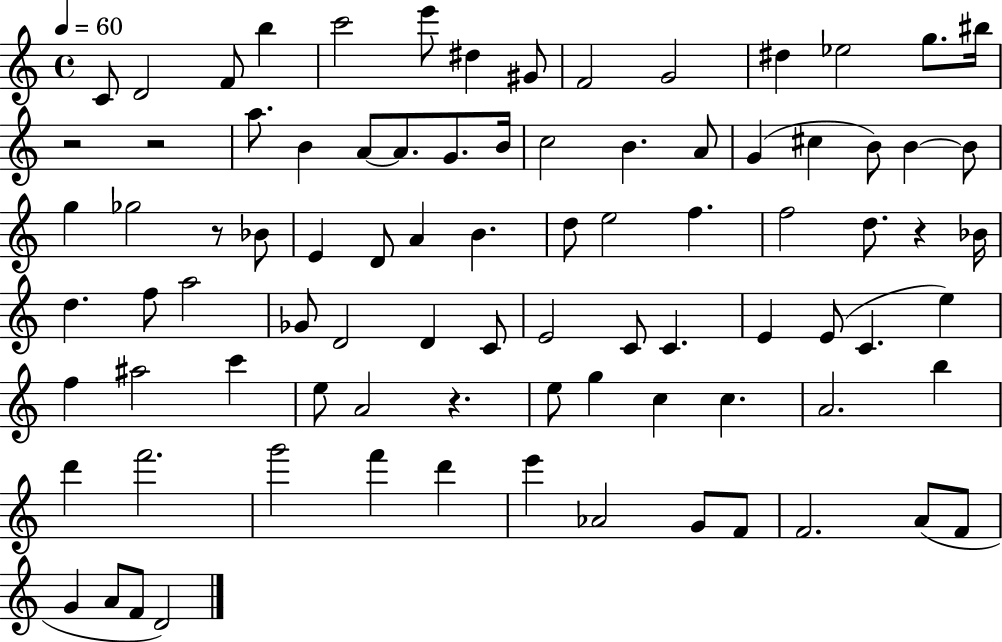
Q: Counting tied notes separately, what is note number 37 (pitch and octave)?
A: E5